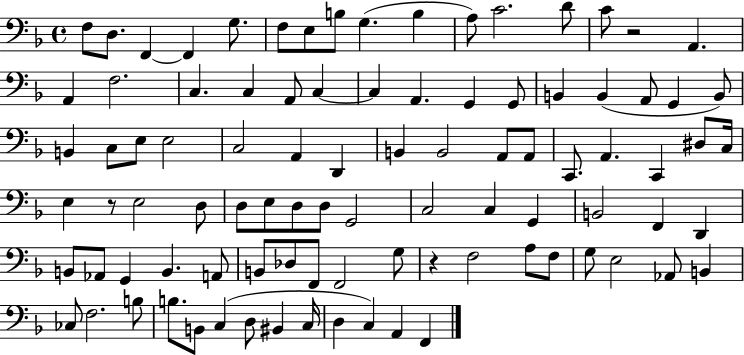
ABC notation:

X:1
T:
M:C
L:1/8
K:F clef=bass
F, D,3/2 F,,2- F,,2 G,3/2 | F, E, =B, (G,3 =B,2 | A,) C6 D | C z4 A,,3 |
A,,2 F,6 | C,3 C,2 A,, C,2- | C,2 A,,3 G,,2 G,, | =B,,2 (=B,,2 A,, G,,2 =B,,) |
=B,,2 C, E, E,4 | C,4 A,,2 D,,2 | =B,,2 =B,,4 A,, A,, | C,,3/2 A,,3 C,,2 ^D, C,/2 |
E,2 z E,4 D, | D, E, D, D, G,,4 | C,4 C,2 G,,2 | =B,,4 F,,2 D,,2 |
=B,, _A,, G,,2 =B,,3 =A,, | =B,, _D, F,, F,,4 G, | z2 F,4 A, F, | G, E,4 _A,, =B,,2 |
_C, F,6 =B, | =B,3/2 =B,, (C,2 D, ^B,,2 C,/2 | D,2 C,2) A,,2 F,,2 |]